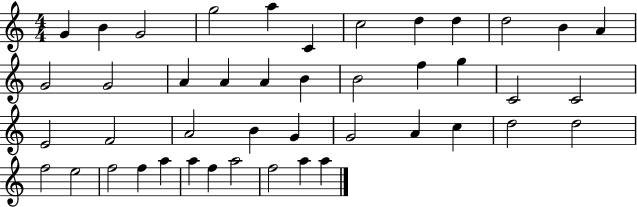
G4/q B4/q G4/h G5/h A5/q C4/q C5/h D5/q D5/q D5/h B4/q A4/q G4/h G4/h A4/q A4/q A4/q B4/q B4/h F5/q G5/q C4/h C4/h E4/h F4/h A4/h B4/q G4/q G4/h A4/q C5/q D5/h D5/h F5/h E5/h F5/h F5/q A5/q A5/q F5/q A5/h F5/h A5/q A5/q